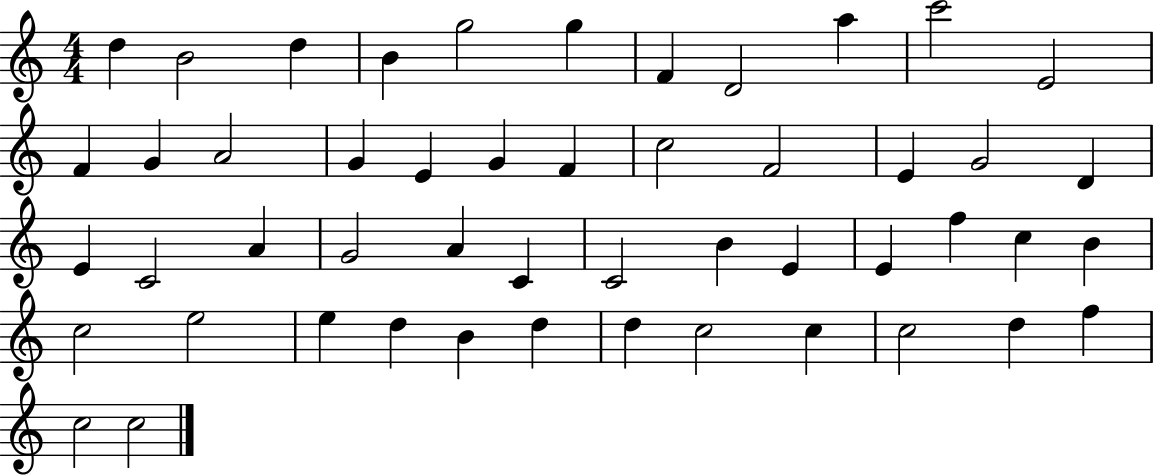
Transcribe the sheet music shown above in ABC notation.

X:1
T:
M:4/4
L:1/8
K:C
d2 B4 d2 | B2 g4 g2 | F2 D4 a2 | c'4 E4 |
F2 G2 A4 | G2 E2 G2 F2 | c4 F4 | E2 G4 D2 |
E2 C4 A2 | G4 A2 C2 | C4 B2 E2 | E2 f2 c2 B2 |
c4 e4 | e2 d2 B2 d2 | d2 c4 c2 | c4 d2 f2 |
c4 c4 |]